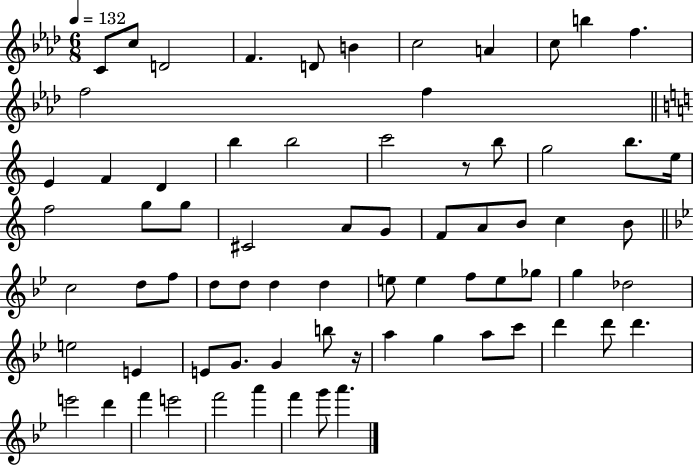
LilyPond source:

{
  \clef treble
  \numericTimeSignature
  \time 6/8
  \key aes \major
  \tempo 4 = 132
  c'8 c''8 d'2 | f'4. d'8 b'4 | c''2 a'4 | c''8 b''4 f''4. | \break f''2 f''4 | \bar "||" \break \key c \major e'4 f'4 d'4 | b''4 b''2 | c'''2 r8 b''8 | g''2 b''8. e''16 | \break f''2 g''8 g''8 | cis'2 a'8 g'8 | f'8 a'8 b'8 c''4 b'8 | \bar "||" \break \key g \minor c''2 d''8 f''8 | d''8 d''8 d''4 d''4 | e''8 e''4 f''8 e''8 ges''8 | g''4 des''2 | \break e''2 e'4 | e'8 g'8. g'4 b''8 r16 | a''4 g''4 a''8 c'''8 | d'''4 d'''8 d'''4. | \break e'''2 d'''4 | f'''4 e'''2 | f'''2 a'''4 | f'''4 g'''8 a'''4. | \break \bar "|."
}